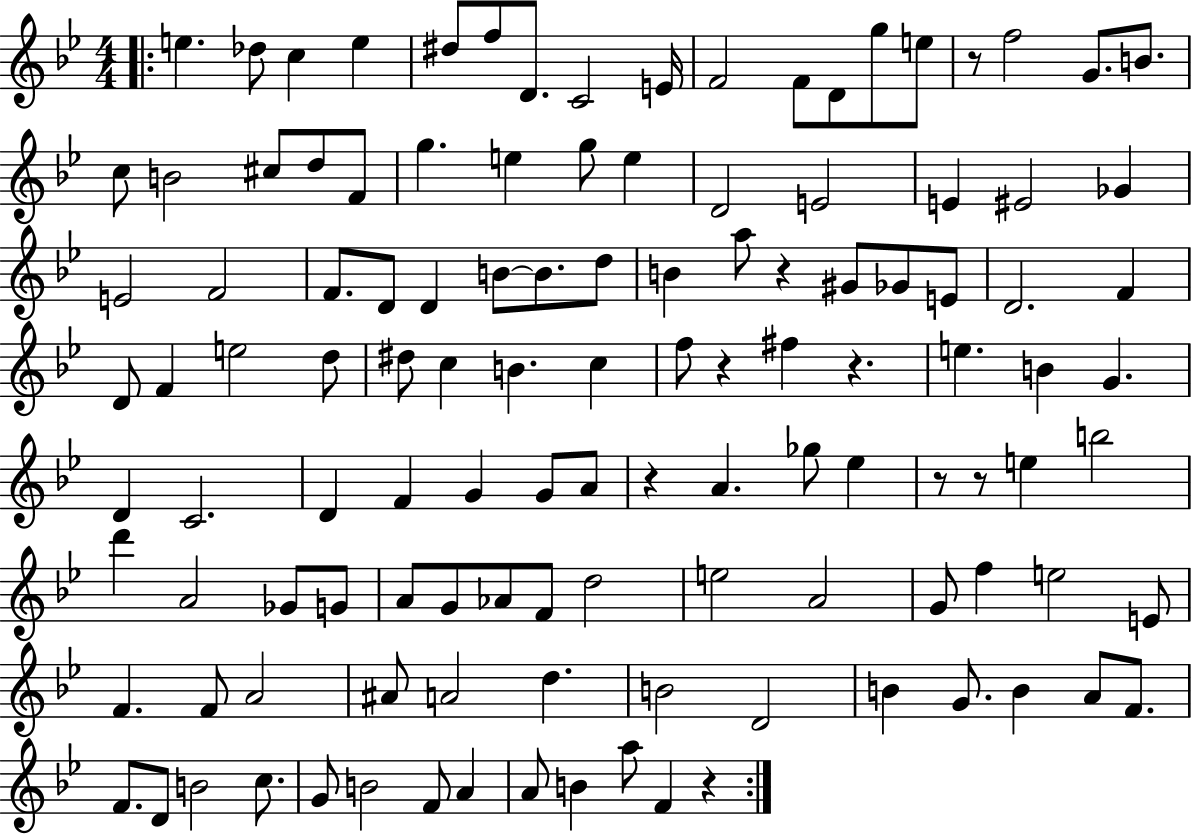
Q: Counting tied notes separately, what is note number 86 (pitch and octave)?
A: E4